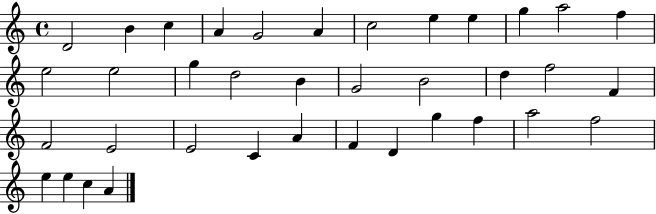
D4/h B4/q C5/q A4/q G4/h A4/q C5/h E5/q E5/q G5/q A5/h F5/q E5/h E5/h G5/q D5/h B4/q G4/h B4/h D5/q F5/h F4/q F4/h E4/h E4/h C4/q A4/q F4/q D4/q G5/q F5/q A5/h F5/h E5/q E5/q C5/q A4/q